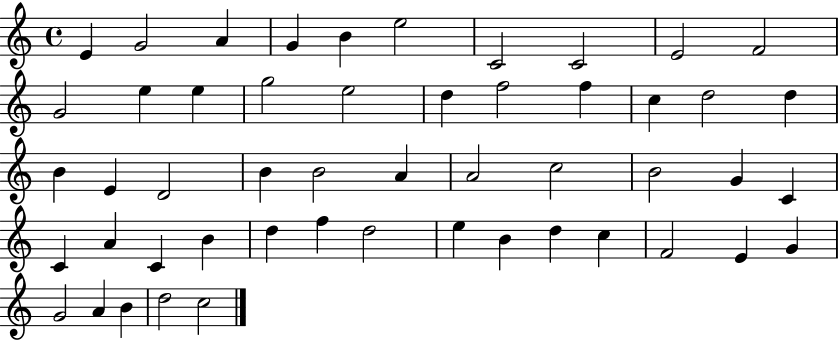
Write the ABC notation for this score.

X:1
T:
M:C
L:1/8
K:C
E2 G4 A2 | G2 B2 e4 | C4 C4 | E4 F4 |
G4 e2 e2 | g4 e4 | d2 f4 f2 | c2 d4 d2 |
B2 E2 D4 | B2 B4 A2 | A4 c4 | B4 G2 C2 |
C2 A2 C2 B2 | d2 f2 d4 | e2 B2 d2 c2 | F4 E2 G2 |
G4 A2 B2 | d4 c4 |]